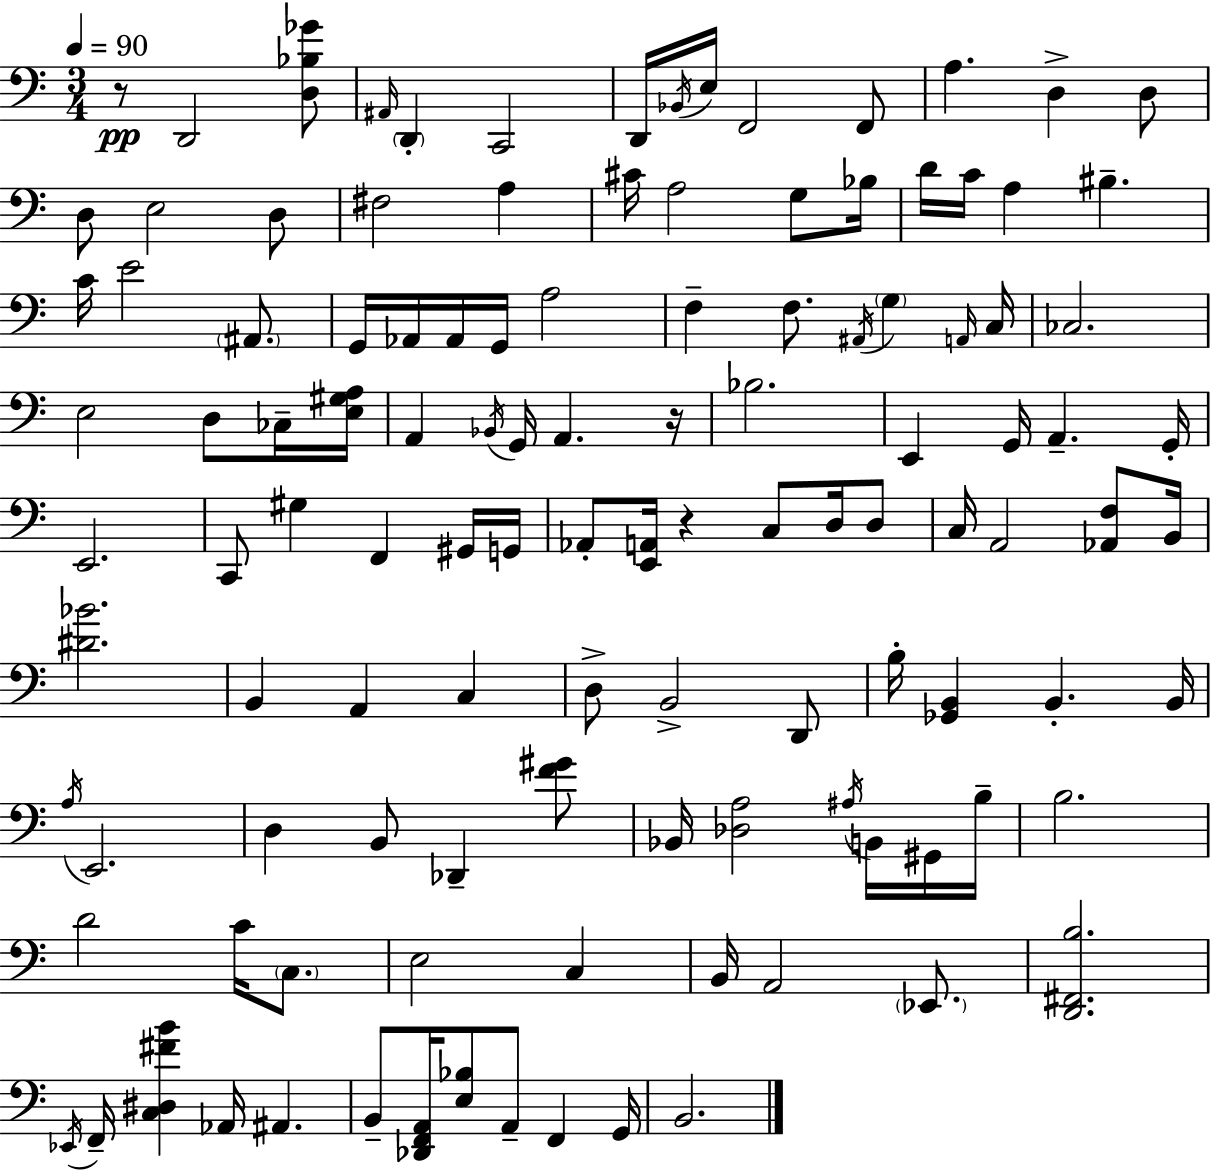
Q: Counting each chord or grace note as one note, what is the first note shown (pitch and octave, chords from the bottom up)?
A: D2